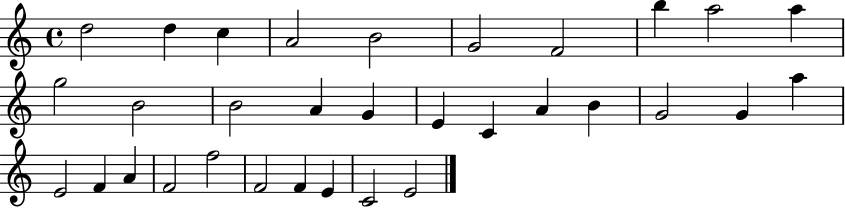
D5/h D5/q C5/q A4/h B4/h G4/h F4/h B5/q A5/h A5/q G5/h B4/h B4/h A4/q G4/q E4/q C4/q A4/q B4/q G4/h G4/q A5/q E4/h F4/q A4/q F4/h F5/h F4/h F4/q E4/q C4/h E4/h